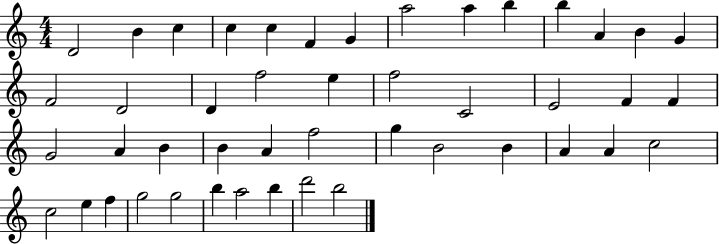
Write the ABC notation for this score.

X:1
T:
M:4/4
L:1/8
K:C
D4 B2 c2 | c2 c2 F2 G2 | a4 a2 b2 | b2 A2 B2 G2 |
F4 D4 | D2 f4 e2 | f4 C4 | E4 F2 F2 |
G4 A2 B2 | B2 A2 f4 | g2 B4 B2 | A2 A2 c4 |
c4 e2 f2 | g4 g4 | b2 a4 b2 | d'4 b4 |]